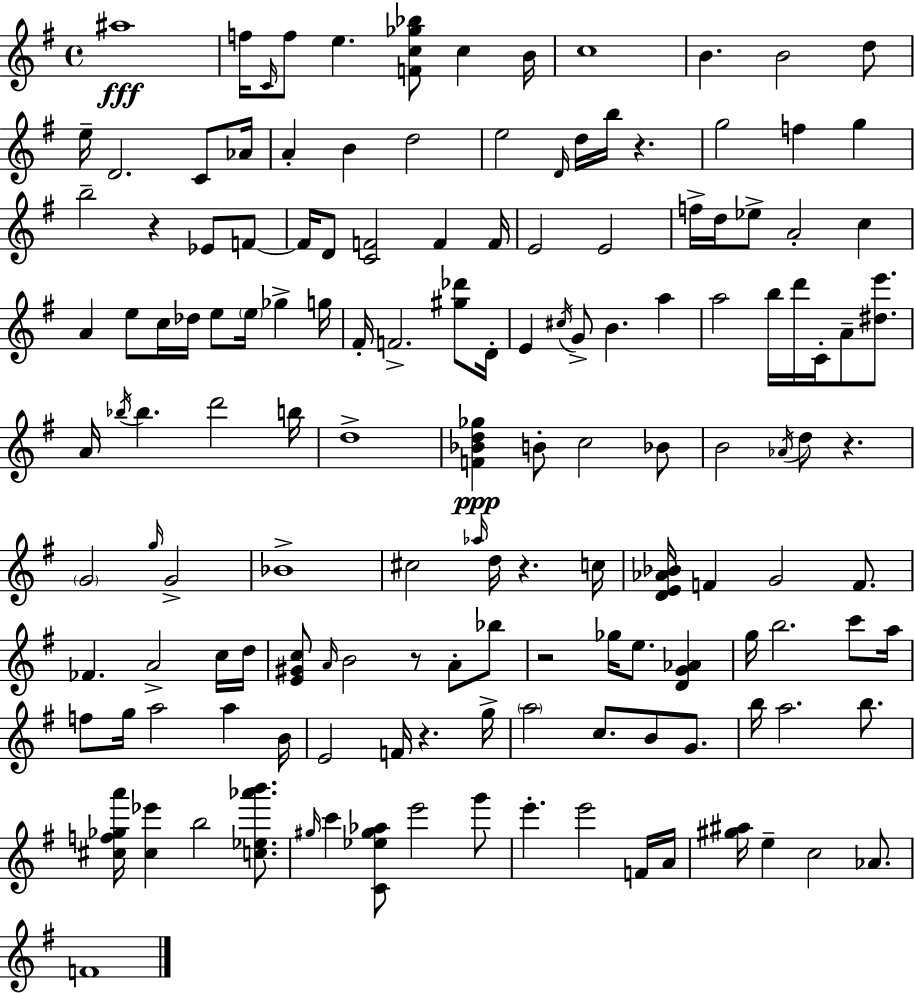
X:1
T:
M:C
L:1/8
K:G
!fff!^a8 | =f/2 {C/2} =f e3 [=Fc_g_b] c2 =B/2 | c8 | B3 B4 d |
!tenuto!e/2 D6 C _A/2 | .A2 B2 d4 | e4 {D/2} d/2 b/2 z3 | g4 =f2 g2 |
!tenuto!b4 z2 _E =F- | =F/2 D [C=F]4 =F2 =F/2 | E4 E4 | !accent!=f/2 d/2 !accent!_e .A4 c2 |
A2 e c/2 _d/2 e e/2 !accent!_g2 =g/2 | .F/2 !accent!=F6 [^g_d'] .=D/2 | E2 {/^c/2} !accent!G B3 a2 | a4 b/2 d'/2 .C/2 !tenuto!A [^de']3/2 |
A/2 {/_b/2} _b3 d'4 =b/2 | !accent!d8 | !ppp![=F_Bd_g]2 .=B c4 _B | B4 {/_A/2} d z3 |
G4 {g/2} !accent!G4 | !accent!_B8 | ^c4 {_a/2} d/2 z3 =c/2 | [DE_A_B]/2 =F2 G4 =F3/2 |
_F3 !accent!A4 c/2 d/2 | [E^Gc] {A/2} B4 z .A _b | z4 _g/2 e3/2 [D=G_A]2 | g/2 b6 c' a/2 |
=f g/2 a4 a2 B/2 | E4 =F/2 z3 !accent!g/2 | a4 c3/2 B G3/2 | b/2 a6 b3/2 |
[^c=f_ga']/2 [^c_e']2 b4 [=c_e_a'b']3/2 | {^g/2} c'2 [C_e^g_a] =e'4 =g' | .e'3 e'4 =F/2 A/2 | [^g^a]/2 !tenuto!e2 c4 _A3/2 |
=F8 |]